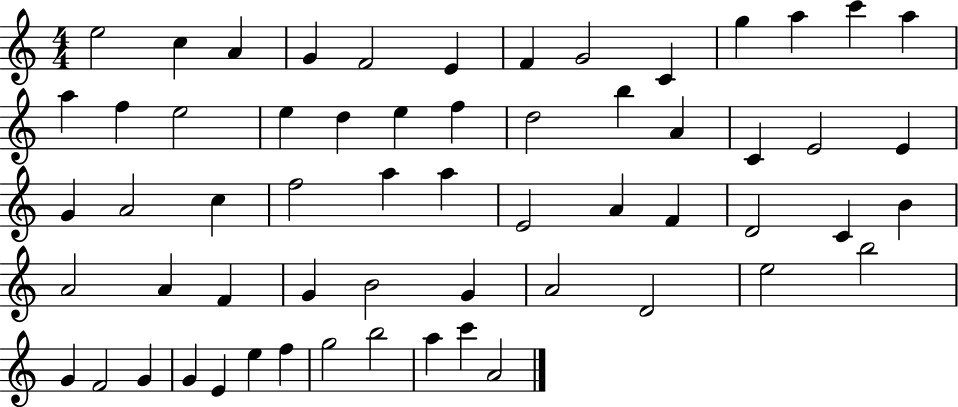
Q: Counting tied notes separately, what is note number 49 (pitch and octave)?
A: G4